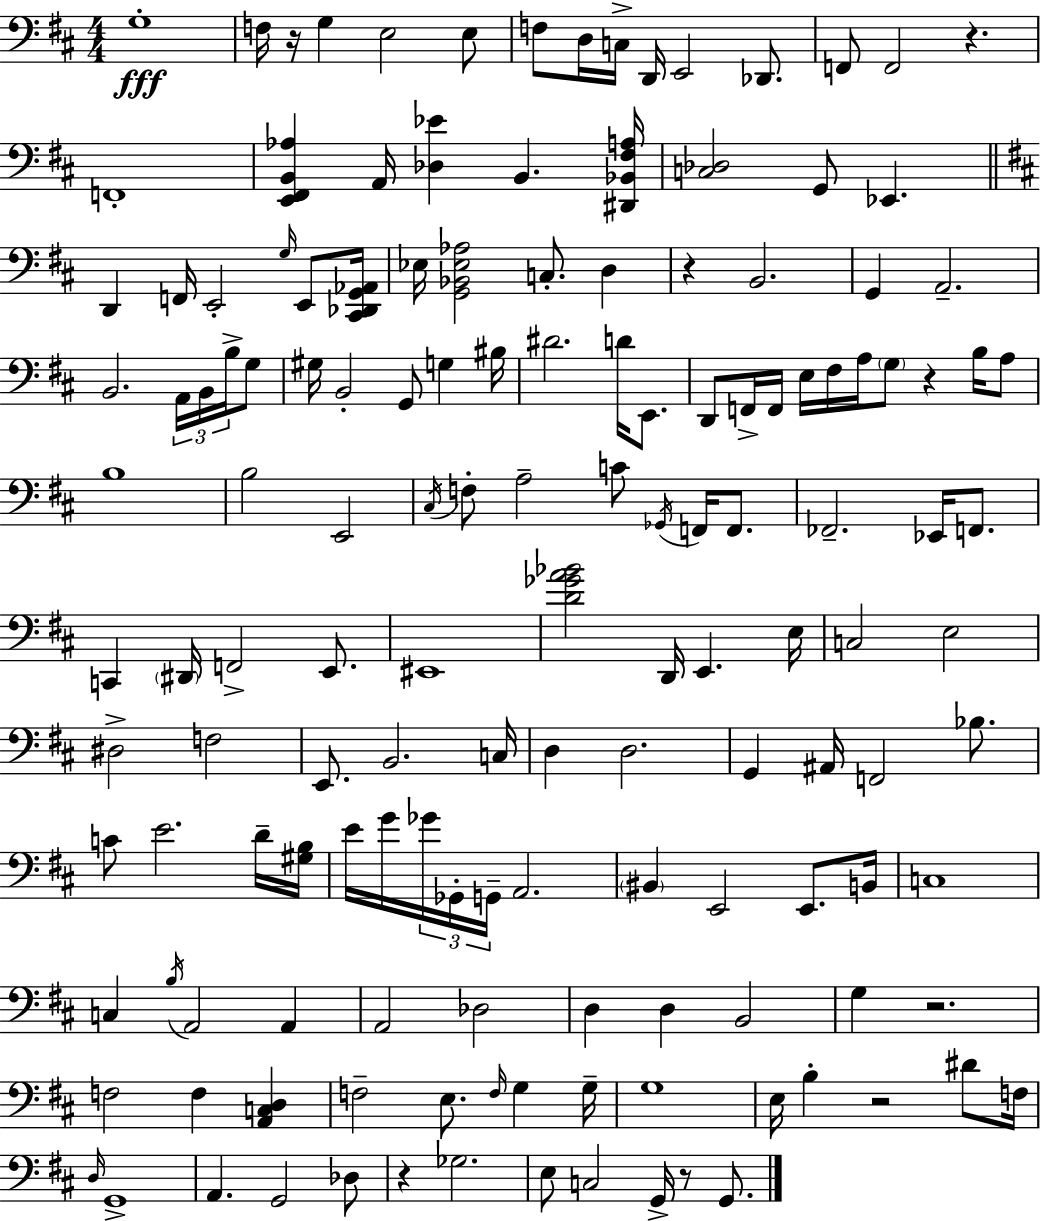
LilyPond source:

{
  \clef bass
  \numericTimeSignature
  \time 4/4
  \key d \major
  g1-.\fff | f16 r16 g4 e2 e8 | f8 d16 c16-> d,16 e,2 des,8. | f,8 f,2 r4. | \break f,1-. | <e, fis, b, aes>4 a,16 <des ees'>4 b,4. <dis, bes, fis a>16 | <c des>2 g,8 ees,4. | \bar "||" \break \key d \major d,4 f,16 e,2-. \grace { g16 } e,8 <cis, des, g, aes,>16 | ees16 <g, bes, ees aes>2 c8.-. d4 | r4 b,2. | g,4 a,2.-- | \break b,2. \tuplet 3/2 { a,16 b,16 b16-> } g8 | gis16 b,2-. g,8 g4 bis16 | dis'2. d'16 e,8. | d,8 f,16-> f,16 e16 fis16 a16 \parenthesize g8 r4 b16 a8 | \break b1 | b2 e,2 | \acciaccatura { cis16 } f8-. a2-- c'8 \acciaccatura { ges,16 } f,16 f,8. | fes,2.-- ees,16 f,8. | \break c,4 \parenthesize dis,16 f,2-> e,8. | eis,1 | <d' ges' a' bes'>2 d,16 e,4. e16 | c2 e2 | \break dis2-> f2 | e,8. b,2. c16 | d4 d2. | g,4 ais,16 f,2 bes8. | \break c'8 e'2. d'16-- <gis b>16 | e'16 g'16 \tuplet 3/2 { ges'16 ges,16-. g,16-- } a,2. | \parenthesize bis,4 e,2 e,8. b,16 | c1 | \break c4 \acciaccatura { b16 } a,2 a,4 | a,2 des2 | d4 d4 b,2 | g4 r2. | \break f2 f4 <a, c d>4 | f2-- e8. \grace { f16 } g4 g16-- | g1 | e16 b4-. r2 dis'8 f16 | \break \grace { d16 } g,1-> | a,4. g,2 des8 | r4 ges2. | e8 c2 g,16-> r8 g,8. | \break \bar "|."
}